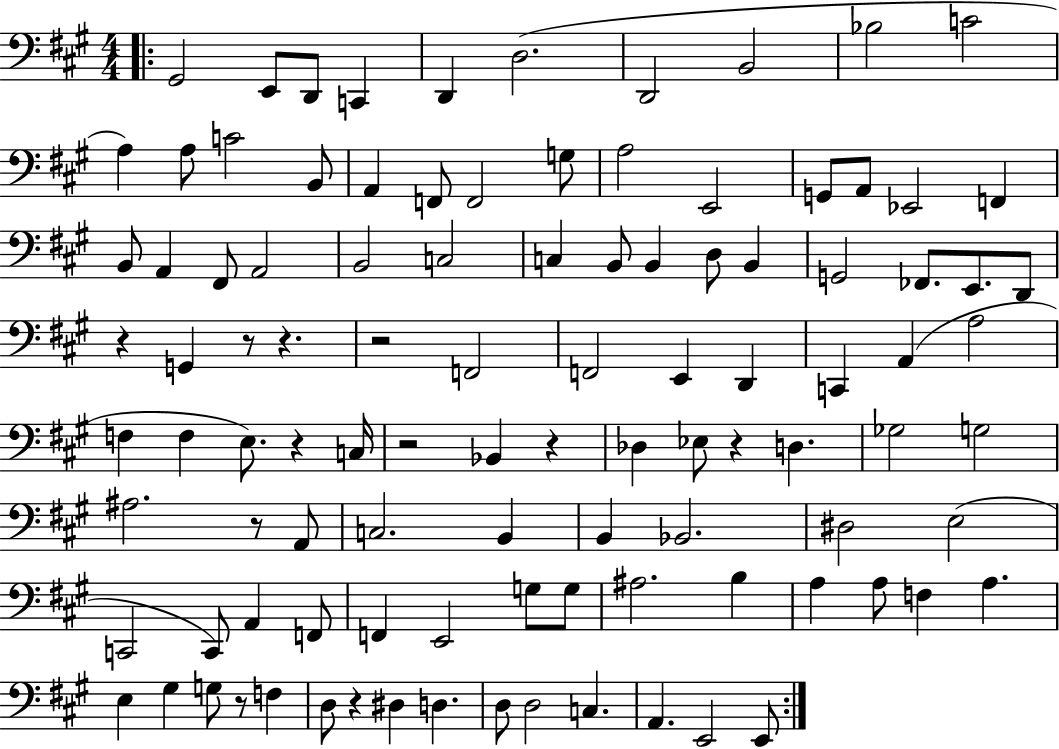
X:1
T:
M:4/4
L:1/8
K:A clef=bass
|: G,,4 E,, D,, =C,,2 | D,,2 (D,6 | D,,4 B,,4 | _B,4 =C4 |
A,2) A, =C4 B,, | A,,2 =F,, =F,,4 =G, | A,4 E,,4 | =G,, A,, _E,,4 =F,,2 |
B,, A,,2 F,, A,,4 | B,,4 =C,4 | =C,2 B,, B,,2 D, B,,2 | =G,,4 _F,,3/2 E,,3/2 D,, |
z2 =G,,2 z z3 | z4 =F,,4 | =F,,4 E,,2 D,,2 | =C,,2 (A,,2 A,4 |
=F,2 =F,2 E,3/2) z2 =C,/2 | z4 _B,,2 z2 | _D,2 _E, z2 =D,3 | _G,4 =G,4 |
^A,6 z =A,, | =C,6 B,,2 | B,,2 _B,,6 | ^D,4 (E,4 |
=C,,4 =C,,) A,,2 =F,, | =F,,2 E,,4 =G, =G, | ^A,6 B,2 | A,2 A, =F,2 A,3 |
E,2 G,2 =G, z =F,2 | D, z2 ^D,2 =D,3 | D, D,4 =C,3 | A,,3 E,,4 E,, :|